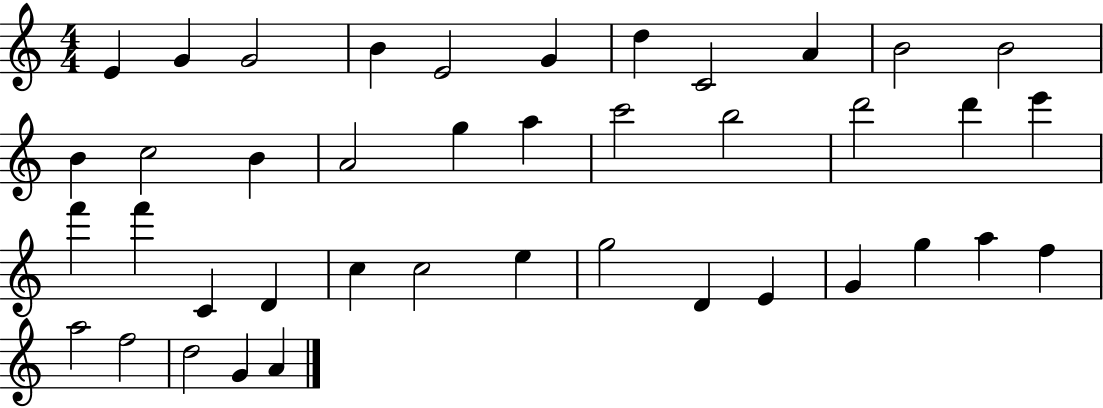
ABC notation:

X:1
T:
M:4/4
L:1/8
K:C
E2 G2 G4 | B2 E4 G2 | d2 C4 A2 | B4 B4 |
B2 c4 B2 | A4 g2 a2 | c'4 b4 | d'4 d'2 e'2 |
f'2 f'2 C2 D2 | c2 c4 e2 | g4 D2 E2 | G2 g2 a2 f2 |
a4 f4 | d4 G2 A2 |]